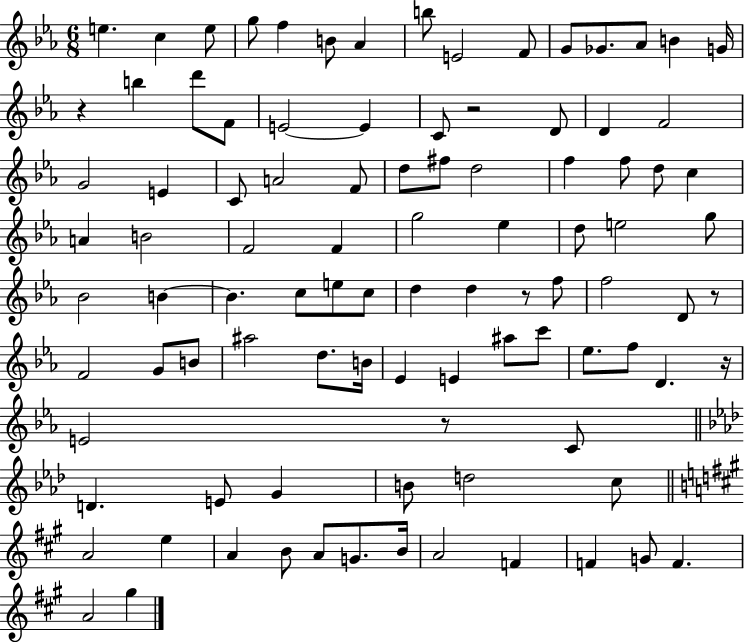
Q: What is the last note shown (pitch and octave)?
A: G#5